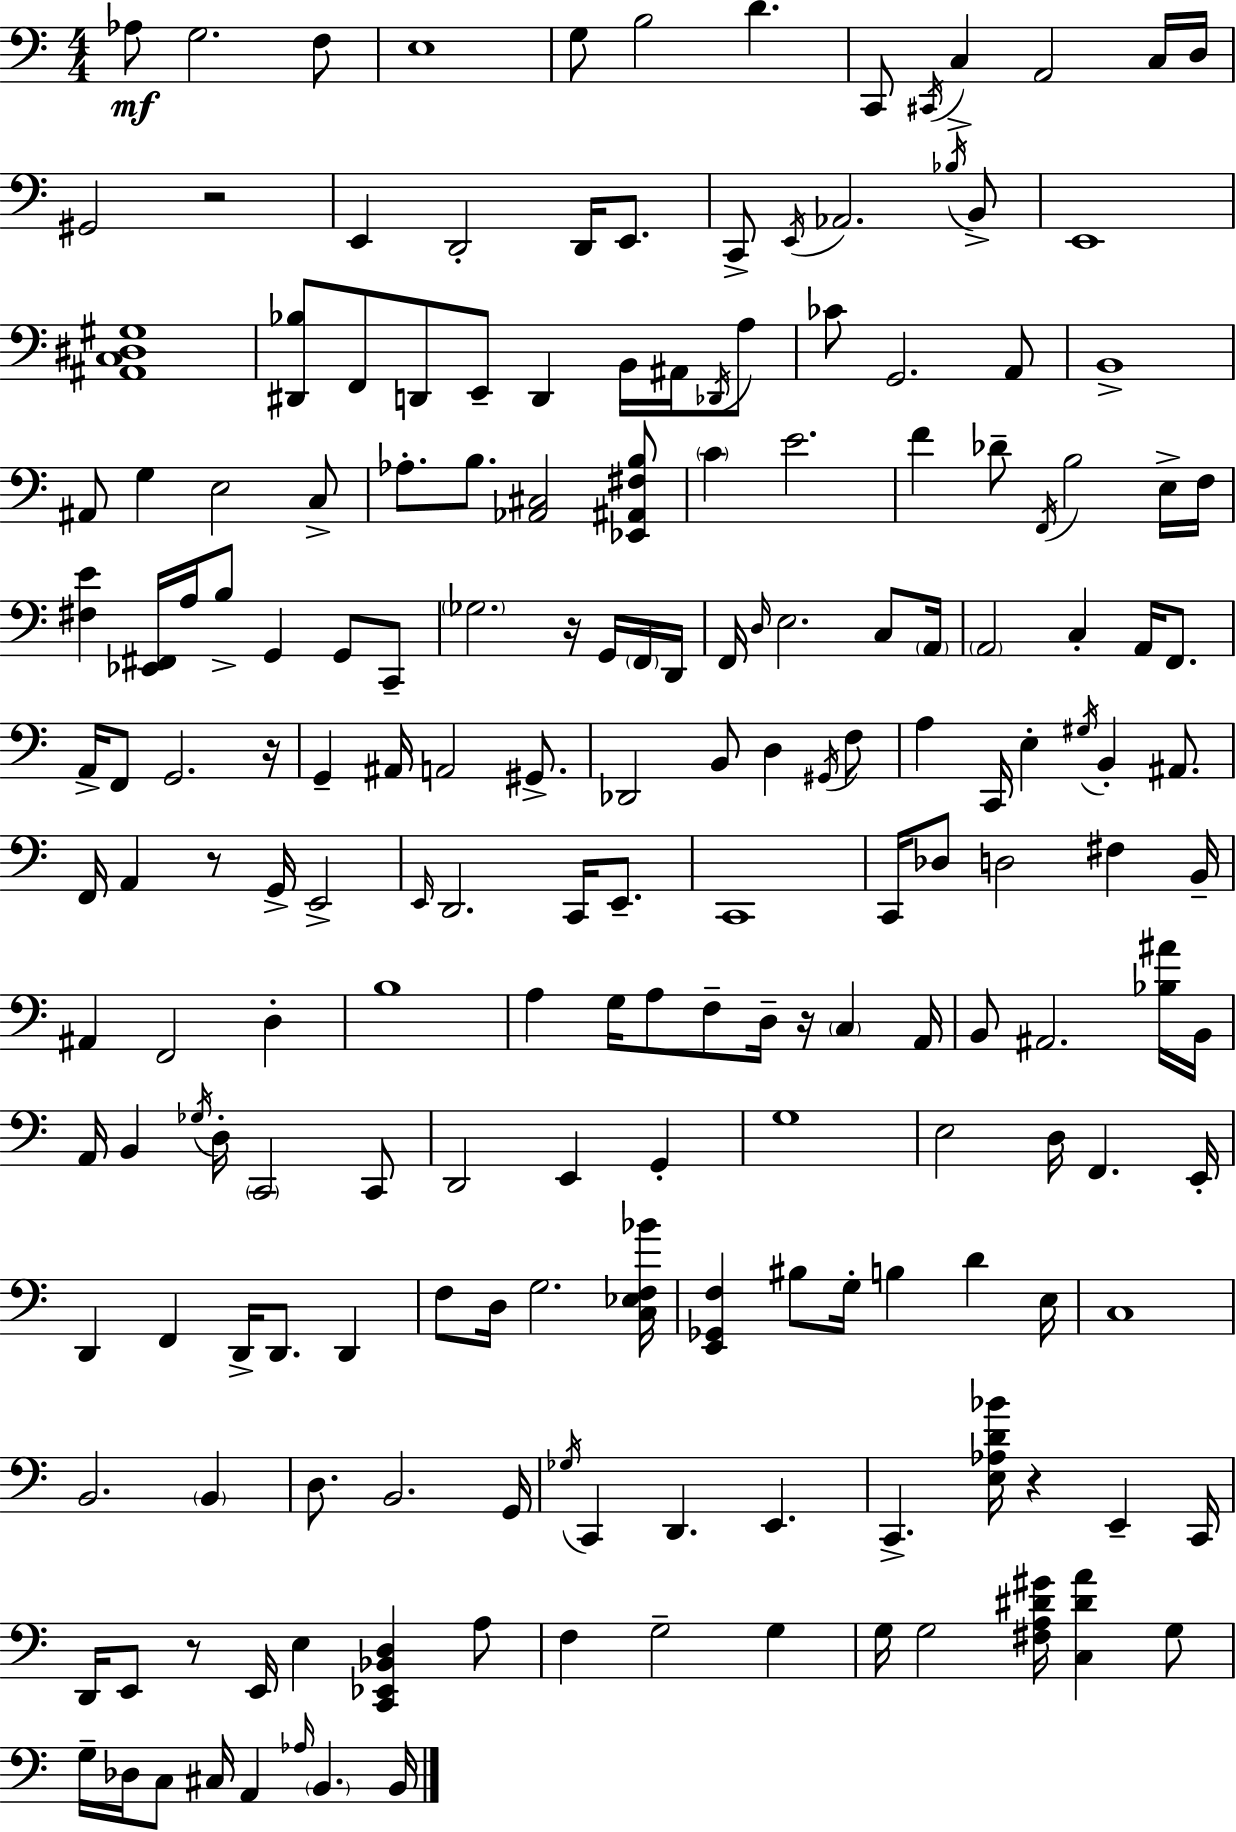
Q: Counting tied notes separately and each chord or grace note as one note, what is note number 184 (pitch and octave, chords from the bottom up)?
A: Ab3